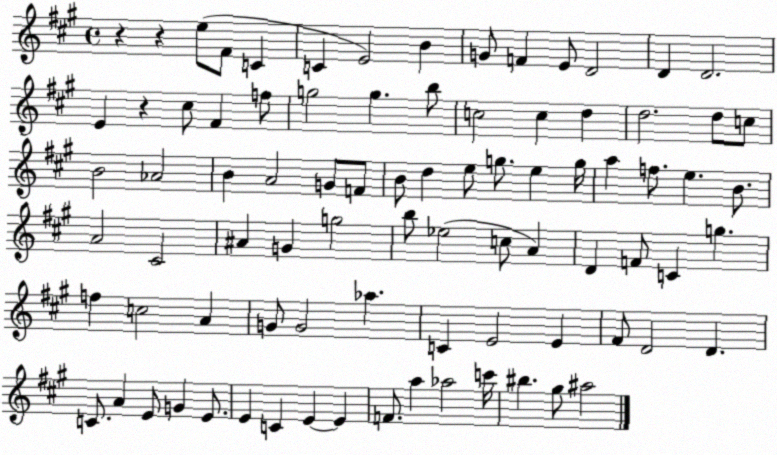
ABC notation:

X:1
T:
M:C
L:1/8
K:A
z2 z2 (e F =C2 | =C2 E4) B2 | =G =F2 E D4 | D2 D6 |
E2 z2 c F2 =f | =g4 =g3 b | =c4 =c2 d2 | d6 d =c |
B4 _A4 | B2 A4 =G =F | B d2 e =g3/2 e2 =g/2 | a2 =f3/2 e3 B3/2 |
A4 C4 | ^A2 =G2 =g4 | b (_e4 =c A2) | D2 =F =C2 =g3 |
=f2 =c4 A2 | =G =G4 _a3 | =C2 E4 E2 | F D4 D3 |
=C3/2 A2 E =G2 E3/2 | E2 =C2 E2- E2 | =F3/2 a2 _a4 =c'/2 | ^b3 g ^a4 |]